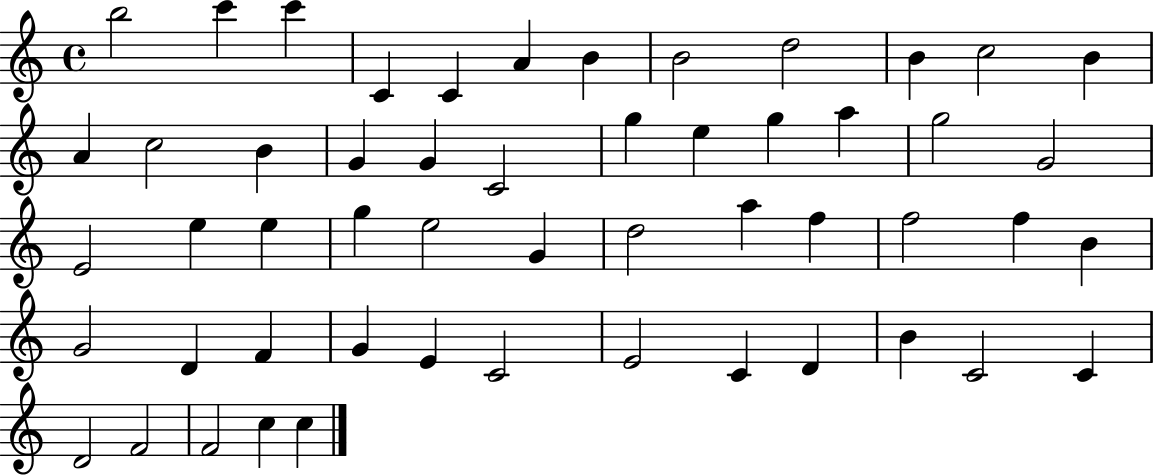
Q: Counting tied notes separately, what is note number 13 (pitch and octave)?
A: A4